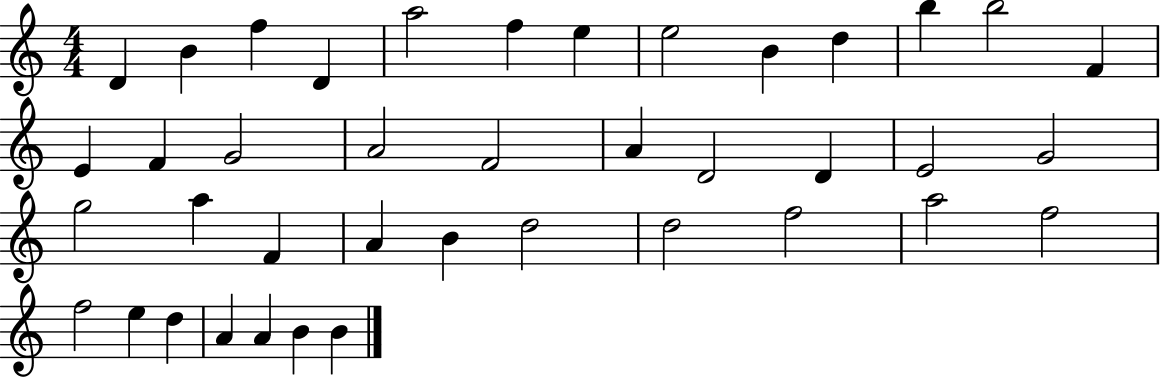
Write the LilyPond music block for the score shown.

{
  \clef treble
  \numericTimeSignature
  \time 4/4
  \key c \major
  d'4 b'4 f''4 d'4 | a''2 f''4 e''4 | e''2 b'4 d''4 | b''4 b''2 f'4 | \break e'4 f'4 g'2 | a'2 f'2 | a'4 d'2 d'4 | e'2 g'2 | \break g''2 a''4 f'4 | a'4 b'4 d''2 | d''2 f''2 | a''2 f''2 | \break f''2 e''4 d''4 | a'4 a'4 b'4 b'4 | \bar "|."
}